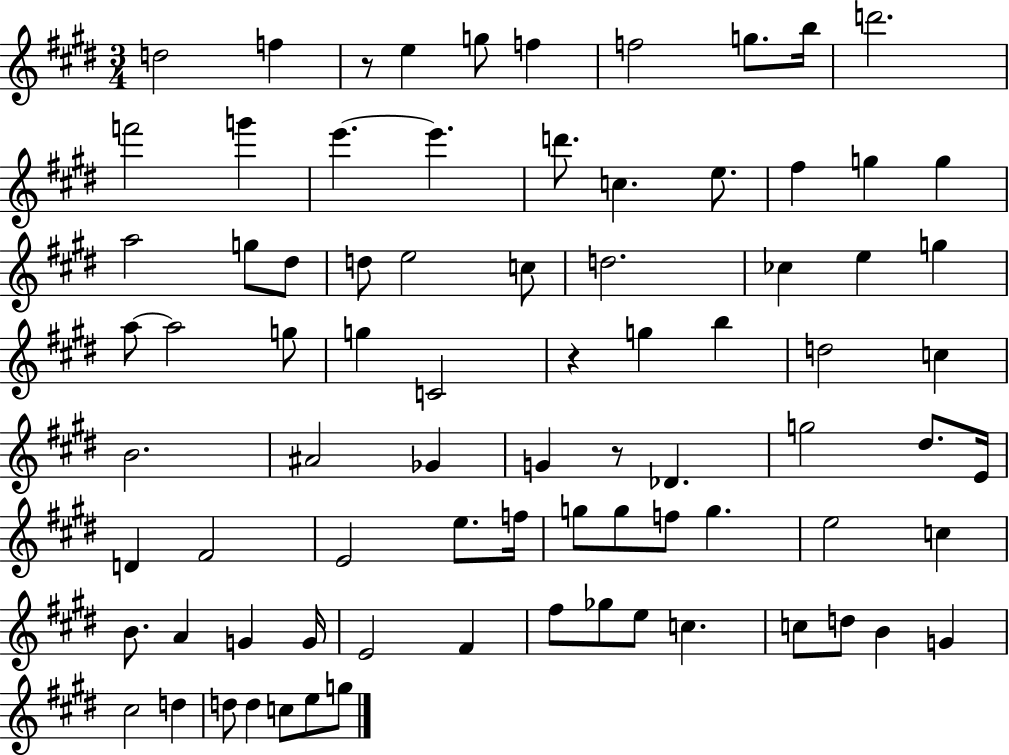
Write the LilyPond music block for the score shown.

{
  \clef treble
  \numericTimeSignature
  \time 3/4
  \key e \major
  d''2 f''4 | r8 e''4 g''8 f''4 | f''2 g''8. b''16 | d'''2. | \break f'''2 g'''4 | e'''4.~ e'''4. | d'''8. c''4. e''8. | fis''4 g''4 g''4 | \break a''2 g''8 dis''8 | d''8 e''2 c''8 | d''2. | ces''4 e''4 g''4 | \break a''8~ a''2 g''8 | g''4 c'2 | r4 g''4 b''4 | d''2 c''4 | \break b'2. | ais'2 ges'4 | g'4 r8 des'4. | g''2 dis''8. e'16 | \break d'4 fis'2 | e'2 e''8. f''16 | g''8 g''8 f''8 g''4. | e''2 c''4 | \break b'8. a'4 g'4 g'16 | e'2 fis'4 | fis''8 ges''8 e''8 c''4. | c''8 d''8 b'4 g'4 | \break cis''2 d''4 | d''8 d''4 c''8 e''8 g''8 | \bar "|."
}